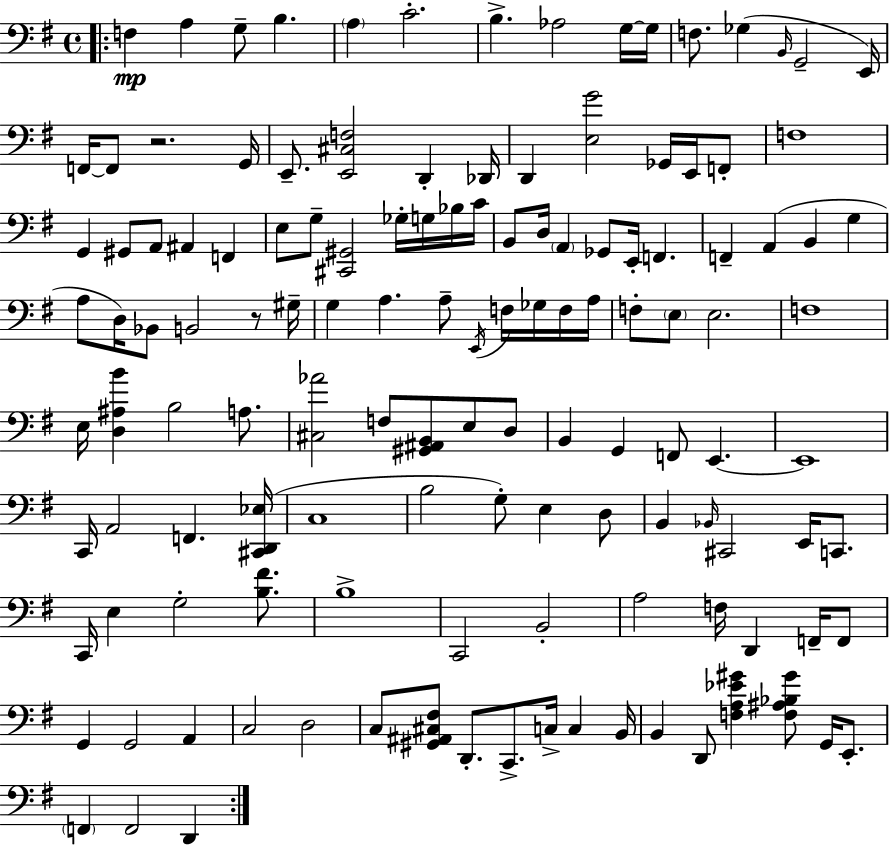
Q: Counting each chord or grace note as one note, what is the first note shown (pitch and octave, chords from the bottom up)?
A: F3